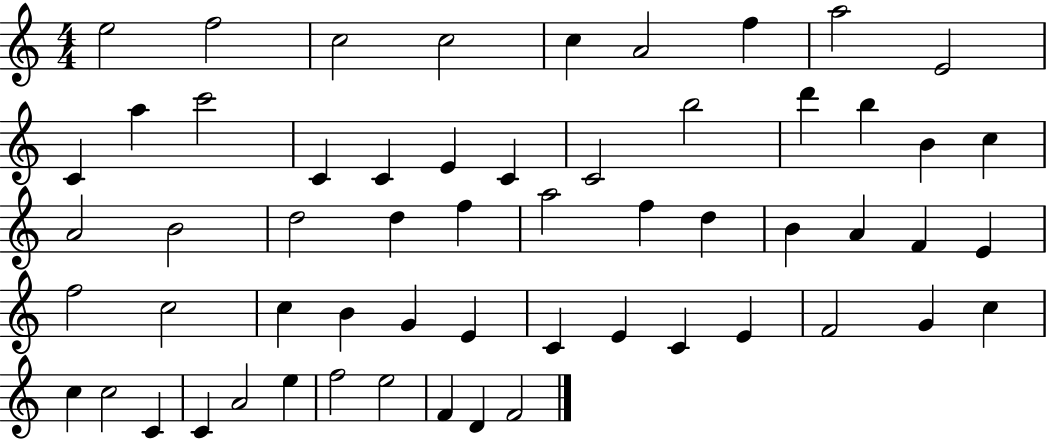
{
  \clef treble
  \numericTimeSignature
  \time 4/4
  \key c \major
  e''2 f''2 | c''2 c''2 | c''4 a'2 f''4 | a''2 e'2 | \break c'4 a''4 c'''2 | c'4 c'4 e'4 c'4 | c'2 b''2 | d'''4 b''4 b'4 c''4 | \break a'2 b'2 | d''2 d''4 f''4 | a''2 f''4 d''4 | b'4 a'4 f'4 e'4 | \break f''2 c''2 | c''4 b'4 g'4 e'4 | c'4 e'4 c'4 e'4 | f'2 g'4 c''4 | \break c''4 c''2 c'4 | c'4 a'2 e''4 | f''2 e''2 | f'4 d'4 f'2 | \break \bar "|."
}